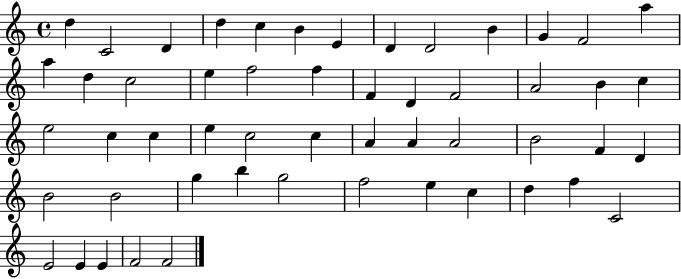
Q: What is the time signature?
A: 4/4